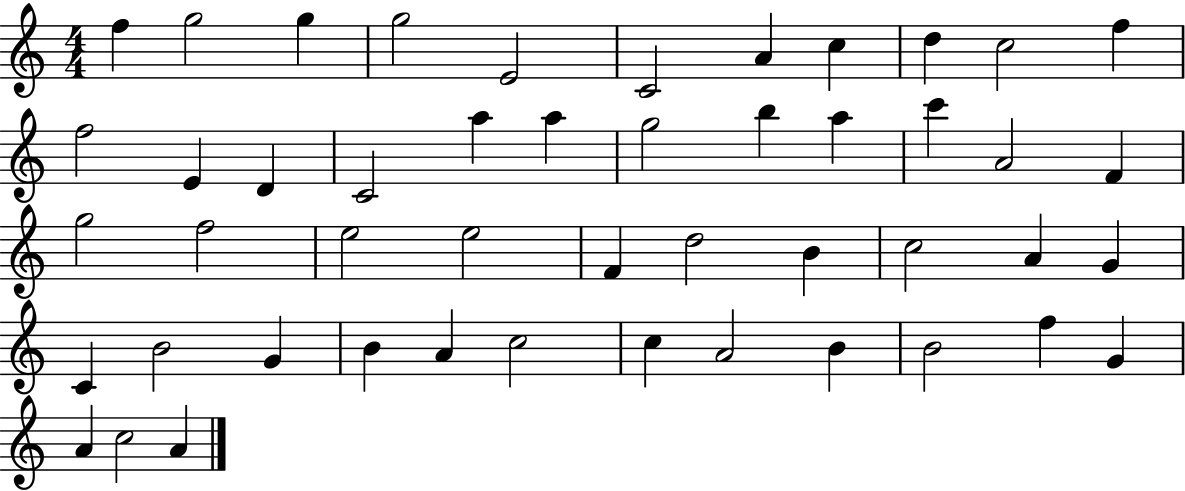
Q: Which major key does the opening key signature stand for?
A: C major